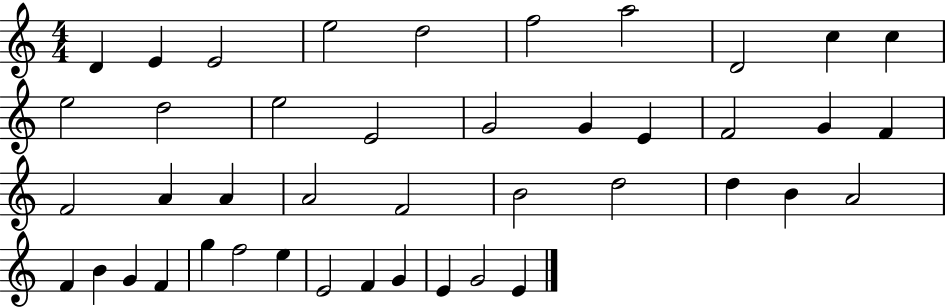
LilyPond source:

{
  \clef treble
  \numericTimeSignature
  \time 4/4
  \key c \major
  d'4 e'4 e'2 | e''2 d''2 | f''2 a''2 | d'2 c''4 c''4 | \break e''2 d''2 | e''2 e'2 | g'2 g'4 e'4 | f'2 g'4 f'4 | \break f'2 a'4 a'4 | a'2 f'2 | b'2 d''2 | d''4 b'4 a'2 | \break f'4 b'4 g'4 f'4 | g''4 f''2 e''4 | e'2 f'4 g'4 | e'4 g'2 e'4 | \break \bar "|."
}